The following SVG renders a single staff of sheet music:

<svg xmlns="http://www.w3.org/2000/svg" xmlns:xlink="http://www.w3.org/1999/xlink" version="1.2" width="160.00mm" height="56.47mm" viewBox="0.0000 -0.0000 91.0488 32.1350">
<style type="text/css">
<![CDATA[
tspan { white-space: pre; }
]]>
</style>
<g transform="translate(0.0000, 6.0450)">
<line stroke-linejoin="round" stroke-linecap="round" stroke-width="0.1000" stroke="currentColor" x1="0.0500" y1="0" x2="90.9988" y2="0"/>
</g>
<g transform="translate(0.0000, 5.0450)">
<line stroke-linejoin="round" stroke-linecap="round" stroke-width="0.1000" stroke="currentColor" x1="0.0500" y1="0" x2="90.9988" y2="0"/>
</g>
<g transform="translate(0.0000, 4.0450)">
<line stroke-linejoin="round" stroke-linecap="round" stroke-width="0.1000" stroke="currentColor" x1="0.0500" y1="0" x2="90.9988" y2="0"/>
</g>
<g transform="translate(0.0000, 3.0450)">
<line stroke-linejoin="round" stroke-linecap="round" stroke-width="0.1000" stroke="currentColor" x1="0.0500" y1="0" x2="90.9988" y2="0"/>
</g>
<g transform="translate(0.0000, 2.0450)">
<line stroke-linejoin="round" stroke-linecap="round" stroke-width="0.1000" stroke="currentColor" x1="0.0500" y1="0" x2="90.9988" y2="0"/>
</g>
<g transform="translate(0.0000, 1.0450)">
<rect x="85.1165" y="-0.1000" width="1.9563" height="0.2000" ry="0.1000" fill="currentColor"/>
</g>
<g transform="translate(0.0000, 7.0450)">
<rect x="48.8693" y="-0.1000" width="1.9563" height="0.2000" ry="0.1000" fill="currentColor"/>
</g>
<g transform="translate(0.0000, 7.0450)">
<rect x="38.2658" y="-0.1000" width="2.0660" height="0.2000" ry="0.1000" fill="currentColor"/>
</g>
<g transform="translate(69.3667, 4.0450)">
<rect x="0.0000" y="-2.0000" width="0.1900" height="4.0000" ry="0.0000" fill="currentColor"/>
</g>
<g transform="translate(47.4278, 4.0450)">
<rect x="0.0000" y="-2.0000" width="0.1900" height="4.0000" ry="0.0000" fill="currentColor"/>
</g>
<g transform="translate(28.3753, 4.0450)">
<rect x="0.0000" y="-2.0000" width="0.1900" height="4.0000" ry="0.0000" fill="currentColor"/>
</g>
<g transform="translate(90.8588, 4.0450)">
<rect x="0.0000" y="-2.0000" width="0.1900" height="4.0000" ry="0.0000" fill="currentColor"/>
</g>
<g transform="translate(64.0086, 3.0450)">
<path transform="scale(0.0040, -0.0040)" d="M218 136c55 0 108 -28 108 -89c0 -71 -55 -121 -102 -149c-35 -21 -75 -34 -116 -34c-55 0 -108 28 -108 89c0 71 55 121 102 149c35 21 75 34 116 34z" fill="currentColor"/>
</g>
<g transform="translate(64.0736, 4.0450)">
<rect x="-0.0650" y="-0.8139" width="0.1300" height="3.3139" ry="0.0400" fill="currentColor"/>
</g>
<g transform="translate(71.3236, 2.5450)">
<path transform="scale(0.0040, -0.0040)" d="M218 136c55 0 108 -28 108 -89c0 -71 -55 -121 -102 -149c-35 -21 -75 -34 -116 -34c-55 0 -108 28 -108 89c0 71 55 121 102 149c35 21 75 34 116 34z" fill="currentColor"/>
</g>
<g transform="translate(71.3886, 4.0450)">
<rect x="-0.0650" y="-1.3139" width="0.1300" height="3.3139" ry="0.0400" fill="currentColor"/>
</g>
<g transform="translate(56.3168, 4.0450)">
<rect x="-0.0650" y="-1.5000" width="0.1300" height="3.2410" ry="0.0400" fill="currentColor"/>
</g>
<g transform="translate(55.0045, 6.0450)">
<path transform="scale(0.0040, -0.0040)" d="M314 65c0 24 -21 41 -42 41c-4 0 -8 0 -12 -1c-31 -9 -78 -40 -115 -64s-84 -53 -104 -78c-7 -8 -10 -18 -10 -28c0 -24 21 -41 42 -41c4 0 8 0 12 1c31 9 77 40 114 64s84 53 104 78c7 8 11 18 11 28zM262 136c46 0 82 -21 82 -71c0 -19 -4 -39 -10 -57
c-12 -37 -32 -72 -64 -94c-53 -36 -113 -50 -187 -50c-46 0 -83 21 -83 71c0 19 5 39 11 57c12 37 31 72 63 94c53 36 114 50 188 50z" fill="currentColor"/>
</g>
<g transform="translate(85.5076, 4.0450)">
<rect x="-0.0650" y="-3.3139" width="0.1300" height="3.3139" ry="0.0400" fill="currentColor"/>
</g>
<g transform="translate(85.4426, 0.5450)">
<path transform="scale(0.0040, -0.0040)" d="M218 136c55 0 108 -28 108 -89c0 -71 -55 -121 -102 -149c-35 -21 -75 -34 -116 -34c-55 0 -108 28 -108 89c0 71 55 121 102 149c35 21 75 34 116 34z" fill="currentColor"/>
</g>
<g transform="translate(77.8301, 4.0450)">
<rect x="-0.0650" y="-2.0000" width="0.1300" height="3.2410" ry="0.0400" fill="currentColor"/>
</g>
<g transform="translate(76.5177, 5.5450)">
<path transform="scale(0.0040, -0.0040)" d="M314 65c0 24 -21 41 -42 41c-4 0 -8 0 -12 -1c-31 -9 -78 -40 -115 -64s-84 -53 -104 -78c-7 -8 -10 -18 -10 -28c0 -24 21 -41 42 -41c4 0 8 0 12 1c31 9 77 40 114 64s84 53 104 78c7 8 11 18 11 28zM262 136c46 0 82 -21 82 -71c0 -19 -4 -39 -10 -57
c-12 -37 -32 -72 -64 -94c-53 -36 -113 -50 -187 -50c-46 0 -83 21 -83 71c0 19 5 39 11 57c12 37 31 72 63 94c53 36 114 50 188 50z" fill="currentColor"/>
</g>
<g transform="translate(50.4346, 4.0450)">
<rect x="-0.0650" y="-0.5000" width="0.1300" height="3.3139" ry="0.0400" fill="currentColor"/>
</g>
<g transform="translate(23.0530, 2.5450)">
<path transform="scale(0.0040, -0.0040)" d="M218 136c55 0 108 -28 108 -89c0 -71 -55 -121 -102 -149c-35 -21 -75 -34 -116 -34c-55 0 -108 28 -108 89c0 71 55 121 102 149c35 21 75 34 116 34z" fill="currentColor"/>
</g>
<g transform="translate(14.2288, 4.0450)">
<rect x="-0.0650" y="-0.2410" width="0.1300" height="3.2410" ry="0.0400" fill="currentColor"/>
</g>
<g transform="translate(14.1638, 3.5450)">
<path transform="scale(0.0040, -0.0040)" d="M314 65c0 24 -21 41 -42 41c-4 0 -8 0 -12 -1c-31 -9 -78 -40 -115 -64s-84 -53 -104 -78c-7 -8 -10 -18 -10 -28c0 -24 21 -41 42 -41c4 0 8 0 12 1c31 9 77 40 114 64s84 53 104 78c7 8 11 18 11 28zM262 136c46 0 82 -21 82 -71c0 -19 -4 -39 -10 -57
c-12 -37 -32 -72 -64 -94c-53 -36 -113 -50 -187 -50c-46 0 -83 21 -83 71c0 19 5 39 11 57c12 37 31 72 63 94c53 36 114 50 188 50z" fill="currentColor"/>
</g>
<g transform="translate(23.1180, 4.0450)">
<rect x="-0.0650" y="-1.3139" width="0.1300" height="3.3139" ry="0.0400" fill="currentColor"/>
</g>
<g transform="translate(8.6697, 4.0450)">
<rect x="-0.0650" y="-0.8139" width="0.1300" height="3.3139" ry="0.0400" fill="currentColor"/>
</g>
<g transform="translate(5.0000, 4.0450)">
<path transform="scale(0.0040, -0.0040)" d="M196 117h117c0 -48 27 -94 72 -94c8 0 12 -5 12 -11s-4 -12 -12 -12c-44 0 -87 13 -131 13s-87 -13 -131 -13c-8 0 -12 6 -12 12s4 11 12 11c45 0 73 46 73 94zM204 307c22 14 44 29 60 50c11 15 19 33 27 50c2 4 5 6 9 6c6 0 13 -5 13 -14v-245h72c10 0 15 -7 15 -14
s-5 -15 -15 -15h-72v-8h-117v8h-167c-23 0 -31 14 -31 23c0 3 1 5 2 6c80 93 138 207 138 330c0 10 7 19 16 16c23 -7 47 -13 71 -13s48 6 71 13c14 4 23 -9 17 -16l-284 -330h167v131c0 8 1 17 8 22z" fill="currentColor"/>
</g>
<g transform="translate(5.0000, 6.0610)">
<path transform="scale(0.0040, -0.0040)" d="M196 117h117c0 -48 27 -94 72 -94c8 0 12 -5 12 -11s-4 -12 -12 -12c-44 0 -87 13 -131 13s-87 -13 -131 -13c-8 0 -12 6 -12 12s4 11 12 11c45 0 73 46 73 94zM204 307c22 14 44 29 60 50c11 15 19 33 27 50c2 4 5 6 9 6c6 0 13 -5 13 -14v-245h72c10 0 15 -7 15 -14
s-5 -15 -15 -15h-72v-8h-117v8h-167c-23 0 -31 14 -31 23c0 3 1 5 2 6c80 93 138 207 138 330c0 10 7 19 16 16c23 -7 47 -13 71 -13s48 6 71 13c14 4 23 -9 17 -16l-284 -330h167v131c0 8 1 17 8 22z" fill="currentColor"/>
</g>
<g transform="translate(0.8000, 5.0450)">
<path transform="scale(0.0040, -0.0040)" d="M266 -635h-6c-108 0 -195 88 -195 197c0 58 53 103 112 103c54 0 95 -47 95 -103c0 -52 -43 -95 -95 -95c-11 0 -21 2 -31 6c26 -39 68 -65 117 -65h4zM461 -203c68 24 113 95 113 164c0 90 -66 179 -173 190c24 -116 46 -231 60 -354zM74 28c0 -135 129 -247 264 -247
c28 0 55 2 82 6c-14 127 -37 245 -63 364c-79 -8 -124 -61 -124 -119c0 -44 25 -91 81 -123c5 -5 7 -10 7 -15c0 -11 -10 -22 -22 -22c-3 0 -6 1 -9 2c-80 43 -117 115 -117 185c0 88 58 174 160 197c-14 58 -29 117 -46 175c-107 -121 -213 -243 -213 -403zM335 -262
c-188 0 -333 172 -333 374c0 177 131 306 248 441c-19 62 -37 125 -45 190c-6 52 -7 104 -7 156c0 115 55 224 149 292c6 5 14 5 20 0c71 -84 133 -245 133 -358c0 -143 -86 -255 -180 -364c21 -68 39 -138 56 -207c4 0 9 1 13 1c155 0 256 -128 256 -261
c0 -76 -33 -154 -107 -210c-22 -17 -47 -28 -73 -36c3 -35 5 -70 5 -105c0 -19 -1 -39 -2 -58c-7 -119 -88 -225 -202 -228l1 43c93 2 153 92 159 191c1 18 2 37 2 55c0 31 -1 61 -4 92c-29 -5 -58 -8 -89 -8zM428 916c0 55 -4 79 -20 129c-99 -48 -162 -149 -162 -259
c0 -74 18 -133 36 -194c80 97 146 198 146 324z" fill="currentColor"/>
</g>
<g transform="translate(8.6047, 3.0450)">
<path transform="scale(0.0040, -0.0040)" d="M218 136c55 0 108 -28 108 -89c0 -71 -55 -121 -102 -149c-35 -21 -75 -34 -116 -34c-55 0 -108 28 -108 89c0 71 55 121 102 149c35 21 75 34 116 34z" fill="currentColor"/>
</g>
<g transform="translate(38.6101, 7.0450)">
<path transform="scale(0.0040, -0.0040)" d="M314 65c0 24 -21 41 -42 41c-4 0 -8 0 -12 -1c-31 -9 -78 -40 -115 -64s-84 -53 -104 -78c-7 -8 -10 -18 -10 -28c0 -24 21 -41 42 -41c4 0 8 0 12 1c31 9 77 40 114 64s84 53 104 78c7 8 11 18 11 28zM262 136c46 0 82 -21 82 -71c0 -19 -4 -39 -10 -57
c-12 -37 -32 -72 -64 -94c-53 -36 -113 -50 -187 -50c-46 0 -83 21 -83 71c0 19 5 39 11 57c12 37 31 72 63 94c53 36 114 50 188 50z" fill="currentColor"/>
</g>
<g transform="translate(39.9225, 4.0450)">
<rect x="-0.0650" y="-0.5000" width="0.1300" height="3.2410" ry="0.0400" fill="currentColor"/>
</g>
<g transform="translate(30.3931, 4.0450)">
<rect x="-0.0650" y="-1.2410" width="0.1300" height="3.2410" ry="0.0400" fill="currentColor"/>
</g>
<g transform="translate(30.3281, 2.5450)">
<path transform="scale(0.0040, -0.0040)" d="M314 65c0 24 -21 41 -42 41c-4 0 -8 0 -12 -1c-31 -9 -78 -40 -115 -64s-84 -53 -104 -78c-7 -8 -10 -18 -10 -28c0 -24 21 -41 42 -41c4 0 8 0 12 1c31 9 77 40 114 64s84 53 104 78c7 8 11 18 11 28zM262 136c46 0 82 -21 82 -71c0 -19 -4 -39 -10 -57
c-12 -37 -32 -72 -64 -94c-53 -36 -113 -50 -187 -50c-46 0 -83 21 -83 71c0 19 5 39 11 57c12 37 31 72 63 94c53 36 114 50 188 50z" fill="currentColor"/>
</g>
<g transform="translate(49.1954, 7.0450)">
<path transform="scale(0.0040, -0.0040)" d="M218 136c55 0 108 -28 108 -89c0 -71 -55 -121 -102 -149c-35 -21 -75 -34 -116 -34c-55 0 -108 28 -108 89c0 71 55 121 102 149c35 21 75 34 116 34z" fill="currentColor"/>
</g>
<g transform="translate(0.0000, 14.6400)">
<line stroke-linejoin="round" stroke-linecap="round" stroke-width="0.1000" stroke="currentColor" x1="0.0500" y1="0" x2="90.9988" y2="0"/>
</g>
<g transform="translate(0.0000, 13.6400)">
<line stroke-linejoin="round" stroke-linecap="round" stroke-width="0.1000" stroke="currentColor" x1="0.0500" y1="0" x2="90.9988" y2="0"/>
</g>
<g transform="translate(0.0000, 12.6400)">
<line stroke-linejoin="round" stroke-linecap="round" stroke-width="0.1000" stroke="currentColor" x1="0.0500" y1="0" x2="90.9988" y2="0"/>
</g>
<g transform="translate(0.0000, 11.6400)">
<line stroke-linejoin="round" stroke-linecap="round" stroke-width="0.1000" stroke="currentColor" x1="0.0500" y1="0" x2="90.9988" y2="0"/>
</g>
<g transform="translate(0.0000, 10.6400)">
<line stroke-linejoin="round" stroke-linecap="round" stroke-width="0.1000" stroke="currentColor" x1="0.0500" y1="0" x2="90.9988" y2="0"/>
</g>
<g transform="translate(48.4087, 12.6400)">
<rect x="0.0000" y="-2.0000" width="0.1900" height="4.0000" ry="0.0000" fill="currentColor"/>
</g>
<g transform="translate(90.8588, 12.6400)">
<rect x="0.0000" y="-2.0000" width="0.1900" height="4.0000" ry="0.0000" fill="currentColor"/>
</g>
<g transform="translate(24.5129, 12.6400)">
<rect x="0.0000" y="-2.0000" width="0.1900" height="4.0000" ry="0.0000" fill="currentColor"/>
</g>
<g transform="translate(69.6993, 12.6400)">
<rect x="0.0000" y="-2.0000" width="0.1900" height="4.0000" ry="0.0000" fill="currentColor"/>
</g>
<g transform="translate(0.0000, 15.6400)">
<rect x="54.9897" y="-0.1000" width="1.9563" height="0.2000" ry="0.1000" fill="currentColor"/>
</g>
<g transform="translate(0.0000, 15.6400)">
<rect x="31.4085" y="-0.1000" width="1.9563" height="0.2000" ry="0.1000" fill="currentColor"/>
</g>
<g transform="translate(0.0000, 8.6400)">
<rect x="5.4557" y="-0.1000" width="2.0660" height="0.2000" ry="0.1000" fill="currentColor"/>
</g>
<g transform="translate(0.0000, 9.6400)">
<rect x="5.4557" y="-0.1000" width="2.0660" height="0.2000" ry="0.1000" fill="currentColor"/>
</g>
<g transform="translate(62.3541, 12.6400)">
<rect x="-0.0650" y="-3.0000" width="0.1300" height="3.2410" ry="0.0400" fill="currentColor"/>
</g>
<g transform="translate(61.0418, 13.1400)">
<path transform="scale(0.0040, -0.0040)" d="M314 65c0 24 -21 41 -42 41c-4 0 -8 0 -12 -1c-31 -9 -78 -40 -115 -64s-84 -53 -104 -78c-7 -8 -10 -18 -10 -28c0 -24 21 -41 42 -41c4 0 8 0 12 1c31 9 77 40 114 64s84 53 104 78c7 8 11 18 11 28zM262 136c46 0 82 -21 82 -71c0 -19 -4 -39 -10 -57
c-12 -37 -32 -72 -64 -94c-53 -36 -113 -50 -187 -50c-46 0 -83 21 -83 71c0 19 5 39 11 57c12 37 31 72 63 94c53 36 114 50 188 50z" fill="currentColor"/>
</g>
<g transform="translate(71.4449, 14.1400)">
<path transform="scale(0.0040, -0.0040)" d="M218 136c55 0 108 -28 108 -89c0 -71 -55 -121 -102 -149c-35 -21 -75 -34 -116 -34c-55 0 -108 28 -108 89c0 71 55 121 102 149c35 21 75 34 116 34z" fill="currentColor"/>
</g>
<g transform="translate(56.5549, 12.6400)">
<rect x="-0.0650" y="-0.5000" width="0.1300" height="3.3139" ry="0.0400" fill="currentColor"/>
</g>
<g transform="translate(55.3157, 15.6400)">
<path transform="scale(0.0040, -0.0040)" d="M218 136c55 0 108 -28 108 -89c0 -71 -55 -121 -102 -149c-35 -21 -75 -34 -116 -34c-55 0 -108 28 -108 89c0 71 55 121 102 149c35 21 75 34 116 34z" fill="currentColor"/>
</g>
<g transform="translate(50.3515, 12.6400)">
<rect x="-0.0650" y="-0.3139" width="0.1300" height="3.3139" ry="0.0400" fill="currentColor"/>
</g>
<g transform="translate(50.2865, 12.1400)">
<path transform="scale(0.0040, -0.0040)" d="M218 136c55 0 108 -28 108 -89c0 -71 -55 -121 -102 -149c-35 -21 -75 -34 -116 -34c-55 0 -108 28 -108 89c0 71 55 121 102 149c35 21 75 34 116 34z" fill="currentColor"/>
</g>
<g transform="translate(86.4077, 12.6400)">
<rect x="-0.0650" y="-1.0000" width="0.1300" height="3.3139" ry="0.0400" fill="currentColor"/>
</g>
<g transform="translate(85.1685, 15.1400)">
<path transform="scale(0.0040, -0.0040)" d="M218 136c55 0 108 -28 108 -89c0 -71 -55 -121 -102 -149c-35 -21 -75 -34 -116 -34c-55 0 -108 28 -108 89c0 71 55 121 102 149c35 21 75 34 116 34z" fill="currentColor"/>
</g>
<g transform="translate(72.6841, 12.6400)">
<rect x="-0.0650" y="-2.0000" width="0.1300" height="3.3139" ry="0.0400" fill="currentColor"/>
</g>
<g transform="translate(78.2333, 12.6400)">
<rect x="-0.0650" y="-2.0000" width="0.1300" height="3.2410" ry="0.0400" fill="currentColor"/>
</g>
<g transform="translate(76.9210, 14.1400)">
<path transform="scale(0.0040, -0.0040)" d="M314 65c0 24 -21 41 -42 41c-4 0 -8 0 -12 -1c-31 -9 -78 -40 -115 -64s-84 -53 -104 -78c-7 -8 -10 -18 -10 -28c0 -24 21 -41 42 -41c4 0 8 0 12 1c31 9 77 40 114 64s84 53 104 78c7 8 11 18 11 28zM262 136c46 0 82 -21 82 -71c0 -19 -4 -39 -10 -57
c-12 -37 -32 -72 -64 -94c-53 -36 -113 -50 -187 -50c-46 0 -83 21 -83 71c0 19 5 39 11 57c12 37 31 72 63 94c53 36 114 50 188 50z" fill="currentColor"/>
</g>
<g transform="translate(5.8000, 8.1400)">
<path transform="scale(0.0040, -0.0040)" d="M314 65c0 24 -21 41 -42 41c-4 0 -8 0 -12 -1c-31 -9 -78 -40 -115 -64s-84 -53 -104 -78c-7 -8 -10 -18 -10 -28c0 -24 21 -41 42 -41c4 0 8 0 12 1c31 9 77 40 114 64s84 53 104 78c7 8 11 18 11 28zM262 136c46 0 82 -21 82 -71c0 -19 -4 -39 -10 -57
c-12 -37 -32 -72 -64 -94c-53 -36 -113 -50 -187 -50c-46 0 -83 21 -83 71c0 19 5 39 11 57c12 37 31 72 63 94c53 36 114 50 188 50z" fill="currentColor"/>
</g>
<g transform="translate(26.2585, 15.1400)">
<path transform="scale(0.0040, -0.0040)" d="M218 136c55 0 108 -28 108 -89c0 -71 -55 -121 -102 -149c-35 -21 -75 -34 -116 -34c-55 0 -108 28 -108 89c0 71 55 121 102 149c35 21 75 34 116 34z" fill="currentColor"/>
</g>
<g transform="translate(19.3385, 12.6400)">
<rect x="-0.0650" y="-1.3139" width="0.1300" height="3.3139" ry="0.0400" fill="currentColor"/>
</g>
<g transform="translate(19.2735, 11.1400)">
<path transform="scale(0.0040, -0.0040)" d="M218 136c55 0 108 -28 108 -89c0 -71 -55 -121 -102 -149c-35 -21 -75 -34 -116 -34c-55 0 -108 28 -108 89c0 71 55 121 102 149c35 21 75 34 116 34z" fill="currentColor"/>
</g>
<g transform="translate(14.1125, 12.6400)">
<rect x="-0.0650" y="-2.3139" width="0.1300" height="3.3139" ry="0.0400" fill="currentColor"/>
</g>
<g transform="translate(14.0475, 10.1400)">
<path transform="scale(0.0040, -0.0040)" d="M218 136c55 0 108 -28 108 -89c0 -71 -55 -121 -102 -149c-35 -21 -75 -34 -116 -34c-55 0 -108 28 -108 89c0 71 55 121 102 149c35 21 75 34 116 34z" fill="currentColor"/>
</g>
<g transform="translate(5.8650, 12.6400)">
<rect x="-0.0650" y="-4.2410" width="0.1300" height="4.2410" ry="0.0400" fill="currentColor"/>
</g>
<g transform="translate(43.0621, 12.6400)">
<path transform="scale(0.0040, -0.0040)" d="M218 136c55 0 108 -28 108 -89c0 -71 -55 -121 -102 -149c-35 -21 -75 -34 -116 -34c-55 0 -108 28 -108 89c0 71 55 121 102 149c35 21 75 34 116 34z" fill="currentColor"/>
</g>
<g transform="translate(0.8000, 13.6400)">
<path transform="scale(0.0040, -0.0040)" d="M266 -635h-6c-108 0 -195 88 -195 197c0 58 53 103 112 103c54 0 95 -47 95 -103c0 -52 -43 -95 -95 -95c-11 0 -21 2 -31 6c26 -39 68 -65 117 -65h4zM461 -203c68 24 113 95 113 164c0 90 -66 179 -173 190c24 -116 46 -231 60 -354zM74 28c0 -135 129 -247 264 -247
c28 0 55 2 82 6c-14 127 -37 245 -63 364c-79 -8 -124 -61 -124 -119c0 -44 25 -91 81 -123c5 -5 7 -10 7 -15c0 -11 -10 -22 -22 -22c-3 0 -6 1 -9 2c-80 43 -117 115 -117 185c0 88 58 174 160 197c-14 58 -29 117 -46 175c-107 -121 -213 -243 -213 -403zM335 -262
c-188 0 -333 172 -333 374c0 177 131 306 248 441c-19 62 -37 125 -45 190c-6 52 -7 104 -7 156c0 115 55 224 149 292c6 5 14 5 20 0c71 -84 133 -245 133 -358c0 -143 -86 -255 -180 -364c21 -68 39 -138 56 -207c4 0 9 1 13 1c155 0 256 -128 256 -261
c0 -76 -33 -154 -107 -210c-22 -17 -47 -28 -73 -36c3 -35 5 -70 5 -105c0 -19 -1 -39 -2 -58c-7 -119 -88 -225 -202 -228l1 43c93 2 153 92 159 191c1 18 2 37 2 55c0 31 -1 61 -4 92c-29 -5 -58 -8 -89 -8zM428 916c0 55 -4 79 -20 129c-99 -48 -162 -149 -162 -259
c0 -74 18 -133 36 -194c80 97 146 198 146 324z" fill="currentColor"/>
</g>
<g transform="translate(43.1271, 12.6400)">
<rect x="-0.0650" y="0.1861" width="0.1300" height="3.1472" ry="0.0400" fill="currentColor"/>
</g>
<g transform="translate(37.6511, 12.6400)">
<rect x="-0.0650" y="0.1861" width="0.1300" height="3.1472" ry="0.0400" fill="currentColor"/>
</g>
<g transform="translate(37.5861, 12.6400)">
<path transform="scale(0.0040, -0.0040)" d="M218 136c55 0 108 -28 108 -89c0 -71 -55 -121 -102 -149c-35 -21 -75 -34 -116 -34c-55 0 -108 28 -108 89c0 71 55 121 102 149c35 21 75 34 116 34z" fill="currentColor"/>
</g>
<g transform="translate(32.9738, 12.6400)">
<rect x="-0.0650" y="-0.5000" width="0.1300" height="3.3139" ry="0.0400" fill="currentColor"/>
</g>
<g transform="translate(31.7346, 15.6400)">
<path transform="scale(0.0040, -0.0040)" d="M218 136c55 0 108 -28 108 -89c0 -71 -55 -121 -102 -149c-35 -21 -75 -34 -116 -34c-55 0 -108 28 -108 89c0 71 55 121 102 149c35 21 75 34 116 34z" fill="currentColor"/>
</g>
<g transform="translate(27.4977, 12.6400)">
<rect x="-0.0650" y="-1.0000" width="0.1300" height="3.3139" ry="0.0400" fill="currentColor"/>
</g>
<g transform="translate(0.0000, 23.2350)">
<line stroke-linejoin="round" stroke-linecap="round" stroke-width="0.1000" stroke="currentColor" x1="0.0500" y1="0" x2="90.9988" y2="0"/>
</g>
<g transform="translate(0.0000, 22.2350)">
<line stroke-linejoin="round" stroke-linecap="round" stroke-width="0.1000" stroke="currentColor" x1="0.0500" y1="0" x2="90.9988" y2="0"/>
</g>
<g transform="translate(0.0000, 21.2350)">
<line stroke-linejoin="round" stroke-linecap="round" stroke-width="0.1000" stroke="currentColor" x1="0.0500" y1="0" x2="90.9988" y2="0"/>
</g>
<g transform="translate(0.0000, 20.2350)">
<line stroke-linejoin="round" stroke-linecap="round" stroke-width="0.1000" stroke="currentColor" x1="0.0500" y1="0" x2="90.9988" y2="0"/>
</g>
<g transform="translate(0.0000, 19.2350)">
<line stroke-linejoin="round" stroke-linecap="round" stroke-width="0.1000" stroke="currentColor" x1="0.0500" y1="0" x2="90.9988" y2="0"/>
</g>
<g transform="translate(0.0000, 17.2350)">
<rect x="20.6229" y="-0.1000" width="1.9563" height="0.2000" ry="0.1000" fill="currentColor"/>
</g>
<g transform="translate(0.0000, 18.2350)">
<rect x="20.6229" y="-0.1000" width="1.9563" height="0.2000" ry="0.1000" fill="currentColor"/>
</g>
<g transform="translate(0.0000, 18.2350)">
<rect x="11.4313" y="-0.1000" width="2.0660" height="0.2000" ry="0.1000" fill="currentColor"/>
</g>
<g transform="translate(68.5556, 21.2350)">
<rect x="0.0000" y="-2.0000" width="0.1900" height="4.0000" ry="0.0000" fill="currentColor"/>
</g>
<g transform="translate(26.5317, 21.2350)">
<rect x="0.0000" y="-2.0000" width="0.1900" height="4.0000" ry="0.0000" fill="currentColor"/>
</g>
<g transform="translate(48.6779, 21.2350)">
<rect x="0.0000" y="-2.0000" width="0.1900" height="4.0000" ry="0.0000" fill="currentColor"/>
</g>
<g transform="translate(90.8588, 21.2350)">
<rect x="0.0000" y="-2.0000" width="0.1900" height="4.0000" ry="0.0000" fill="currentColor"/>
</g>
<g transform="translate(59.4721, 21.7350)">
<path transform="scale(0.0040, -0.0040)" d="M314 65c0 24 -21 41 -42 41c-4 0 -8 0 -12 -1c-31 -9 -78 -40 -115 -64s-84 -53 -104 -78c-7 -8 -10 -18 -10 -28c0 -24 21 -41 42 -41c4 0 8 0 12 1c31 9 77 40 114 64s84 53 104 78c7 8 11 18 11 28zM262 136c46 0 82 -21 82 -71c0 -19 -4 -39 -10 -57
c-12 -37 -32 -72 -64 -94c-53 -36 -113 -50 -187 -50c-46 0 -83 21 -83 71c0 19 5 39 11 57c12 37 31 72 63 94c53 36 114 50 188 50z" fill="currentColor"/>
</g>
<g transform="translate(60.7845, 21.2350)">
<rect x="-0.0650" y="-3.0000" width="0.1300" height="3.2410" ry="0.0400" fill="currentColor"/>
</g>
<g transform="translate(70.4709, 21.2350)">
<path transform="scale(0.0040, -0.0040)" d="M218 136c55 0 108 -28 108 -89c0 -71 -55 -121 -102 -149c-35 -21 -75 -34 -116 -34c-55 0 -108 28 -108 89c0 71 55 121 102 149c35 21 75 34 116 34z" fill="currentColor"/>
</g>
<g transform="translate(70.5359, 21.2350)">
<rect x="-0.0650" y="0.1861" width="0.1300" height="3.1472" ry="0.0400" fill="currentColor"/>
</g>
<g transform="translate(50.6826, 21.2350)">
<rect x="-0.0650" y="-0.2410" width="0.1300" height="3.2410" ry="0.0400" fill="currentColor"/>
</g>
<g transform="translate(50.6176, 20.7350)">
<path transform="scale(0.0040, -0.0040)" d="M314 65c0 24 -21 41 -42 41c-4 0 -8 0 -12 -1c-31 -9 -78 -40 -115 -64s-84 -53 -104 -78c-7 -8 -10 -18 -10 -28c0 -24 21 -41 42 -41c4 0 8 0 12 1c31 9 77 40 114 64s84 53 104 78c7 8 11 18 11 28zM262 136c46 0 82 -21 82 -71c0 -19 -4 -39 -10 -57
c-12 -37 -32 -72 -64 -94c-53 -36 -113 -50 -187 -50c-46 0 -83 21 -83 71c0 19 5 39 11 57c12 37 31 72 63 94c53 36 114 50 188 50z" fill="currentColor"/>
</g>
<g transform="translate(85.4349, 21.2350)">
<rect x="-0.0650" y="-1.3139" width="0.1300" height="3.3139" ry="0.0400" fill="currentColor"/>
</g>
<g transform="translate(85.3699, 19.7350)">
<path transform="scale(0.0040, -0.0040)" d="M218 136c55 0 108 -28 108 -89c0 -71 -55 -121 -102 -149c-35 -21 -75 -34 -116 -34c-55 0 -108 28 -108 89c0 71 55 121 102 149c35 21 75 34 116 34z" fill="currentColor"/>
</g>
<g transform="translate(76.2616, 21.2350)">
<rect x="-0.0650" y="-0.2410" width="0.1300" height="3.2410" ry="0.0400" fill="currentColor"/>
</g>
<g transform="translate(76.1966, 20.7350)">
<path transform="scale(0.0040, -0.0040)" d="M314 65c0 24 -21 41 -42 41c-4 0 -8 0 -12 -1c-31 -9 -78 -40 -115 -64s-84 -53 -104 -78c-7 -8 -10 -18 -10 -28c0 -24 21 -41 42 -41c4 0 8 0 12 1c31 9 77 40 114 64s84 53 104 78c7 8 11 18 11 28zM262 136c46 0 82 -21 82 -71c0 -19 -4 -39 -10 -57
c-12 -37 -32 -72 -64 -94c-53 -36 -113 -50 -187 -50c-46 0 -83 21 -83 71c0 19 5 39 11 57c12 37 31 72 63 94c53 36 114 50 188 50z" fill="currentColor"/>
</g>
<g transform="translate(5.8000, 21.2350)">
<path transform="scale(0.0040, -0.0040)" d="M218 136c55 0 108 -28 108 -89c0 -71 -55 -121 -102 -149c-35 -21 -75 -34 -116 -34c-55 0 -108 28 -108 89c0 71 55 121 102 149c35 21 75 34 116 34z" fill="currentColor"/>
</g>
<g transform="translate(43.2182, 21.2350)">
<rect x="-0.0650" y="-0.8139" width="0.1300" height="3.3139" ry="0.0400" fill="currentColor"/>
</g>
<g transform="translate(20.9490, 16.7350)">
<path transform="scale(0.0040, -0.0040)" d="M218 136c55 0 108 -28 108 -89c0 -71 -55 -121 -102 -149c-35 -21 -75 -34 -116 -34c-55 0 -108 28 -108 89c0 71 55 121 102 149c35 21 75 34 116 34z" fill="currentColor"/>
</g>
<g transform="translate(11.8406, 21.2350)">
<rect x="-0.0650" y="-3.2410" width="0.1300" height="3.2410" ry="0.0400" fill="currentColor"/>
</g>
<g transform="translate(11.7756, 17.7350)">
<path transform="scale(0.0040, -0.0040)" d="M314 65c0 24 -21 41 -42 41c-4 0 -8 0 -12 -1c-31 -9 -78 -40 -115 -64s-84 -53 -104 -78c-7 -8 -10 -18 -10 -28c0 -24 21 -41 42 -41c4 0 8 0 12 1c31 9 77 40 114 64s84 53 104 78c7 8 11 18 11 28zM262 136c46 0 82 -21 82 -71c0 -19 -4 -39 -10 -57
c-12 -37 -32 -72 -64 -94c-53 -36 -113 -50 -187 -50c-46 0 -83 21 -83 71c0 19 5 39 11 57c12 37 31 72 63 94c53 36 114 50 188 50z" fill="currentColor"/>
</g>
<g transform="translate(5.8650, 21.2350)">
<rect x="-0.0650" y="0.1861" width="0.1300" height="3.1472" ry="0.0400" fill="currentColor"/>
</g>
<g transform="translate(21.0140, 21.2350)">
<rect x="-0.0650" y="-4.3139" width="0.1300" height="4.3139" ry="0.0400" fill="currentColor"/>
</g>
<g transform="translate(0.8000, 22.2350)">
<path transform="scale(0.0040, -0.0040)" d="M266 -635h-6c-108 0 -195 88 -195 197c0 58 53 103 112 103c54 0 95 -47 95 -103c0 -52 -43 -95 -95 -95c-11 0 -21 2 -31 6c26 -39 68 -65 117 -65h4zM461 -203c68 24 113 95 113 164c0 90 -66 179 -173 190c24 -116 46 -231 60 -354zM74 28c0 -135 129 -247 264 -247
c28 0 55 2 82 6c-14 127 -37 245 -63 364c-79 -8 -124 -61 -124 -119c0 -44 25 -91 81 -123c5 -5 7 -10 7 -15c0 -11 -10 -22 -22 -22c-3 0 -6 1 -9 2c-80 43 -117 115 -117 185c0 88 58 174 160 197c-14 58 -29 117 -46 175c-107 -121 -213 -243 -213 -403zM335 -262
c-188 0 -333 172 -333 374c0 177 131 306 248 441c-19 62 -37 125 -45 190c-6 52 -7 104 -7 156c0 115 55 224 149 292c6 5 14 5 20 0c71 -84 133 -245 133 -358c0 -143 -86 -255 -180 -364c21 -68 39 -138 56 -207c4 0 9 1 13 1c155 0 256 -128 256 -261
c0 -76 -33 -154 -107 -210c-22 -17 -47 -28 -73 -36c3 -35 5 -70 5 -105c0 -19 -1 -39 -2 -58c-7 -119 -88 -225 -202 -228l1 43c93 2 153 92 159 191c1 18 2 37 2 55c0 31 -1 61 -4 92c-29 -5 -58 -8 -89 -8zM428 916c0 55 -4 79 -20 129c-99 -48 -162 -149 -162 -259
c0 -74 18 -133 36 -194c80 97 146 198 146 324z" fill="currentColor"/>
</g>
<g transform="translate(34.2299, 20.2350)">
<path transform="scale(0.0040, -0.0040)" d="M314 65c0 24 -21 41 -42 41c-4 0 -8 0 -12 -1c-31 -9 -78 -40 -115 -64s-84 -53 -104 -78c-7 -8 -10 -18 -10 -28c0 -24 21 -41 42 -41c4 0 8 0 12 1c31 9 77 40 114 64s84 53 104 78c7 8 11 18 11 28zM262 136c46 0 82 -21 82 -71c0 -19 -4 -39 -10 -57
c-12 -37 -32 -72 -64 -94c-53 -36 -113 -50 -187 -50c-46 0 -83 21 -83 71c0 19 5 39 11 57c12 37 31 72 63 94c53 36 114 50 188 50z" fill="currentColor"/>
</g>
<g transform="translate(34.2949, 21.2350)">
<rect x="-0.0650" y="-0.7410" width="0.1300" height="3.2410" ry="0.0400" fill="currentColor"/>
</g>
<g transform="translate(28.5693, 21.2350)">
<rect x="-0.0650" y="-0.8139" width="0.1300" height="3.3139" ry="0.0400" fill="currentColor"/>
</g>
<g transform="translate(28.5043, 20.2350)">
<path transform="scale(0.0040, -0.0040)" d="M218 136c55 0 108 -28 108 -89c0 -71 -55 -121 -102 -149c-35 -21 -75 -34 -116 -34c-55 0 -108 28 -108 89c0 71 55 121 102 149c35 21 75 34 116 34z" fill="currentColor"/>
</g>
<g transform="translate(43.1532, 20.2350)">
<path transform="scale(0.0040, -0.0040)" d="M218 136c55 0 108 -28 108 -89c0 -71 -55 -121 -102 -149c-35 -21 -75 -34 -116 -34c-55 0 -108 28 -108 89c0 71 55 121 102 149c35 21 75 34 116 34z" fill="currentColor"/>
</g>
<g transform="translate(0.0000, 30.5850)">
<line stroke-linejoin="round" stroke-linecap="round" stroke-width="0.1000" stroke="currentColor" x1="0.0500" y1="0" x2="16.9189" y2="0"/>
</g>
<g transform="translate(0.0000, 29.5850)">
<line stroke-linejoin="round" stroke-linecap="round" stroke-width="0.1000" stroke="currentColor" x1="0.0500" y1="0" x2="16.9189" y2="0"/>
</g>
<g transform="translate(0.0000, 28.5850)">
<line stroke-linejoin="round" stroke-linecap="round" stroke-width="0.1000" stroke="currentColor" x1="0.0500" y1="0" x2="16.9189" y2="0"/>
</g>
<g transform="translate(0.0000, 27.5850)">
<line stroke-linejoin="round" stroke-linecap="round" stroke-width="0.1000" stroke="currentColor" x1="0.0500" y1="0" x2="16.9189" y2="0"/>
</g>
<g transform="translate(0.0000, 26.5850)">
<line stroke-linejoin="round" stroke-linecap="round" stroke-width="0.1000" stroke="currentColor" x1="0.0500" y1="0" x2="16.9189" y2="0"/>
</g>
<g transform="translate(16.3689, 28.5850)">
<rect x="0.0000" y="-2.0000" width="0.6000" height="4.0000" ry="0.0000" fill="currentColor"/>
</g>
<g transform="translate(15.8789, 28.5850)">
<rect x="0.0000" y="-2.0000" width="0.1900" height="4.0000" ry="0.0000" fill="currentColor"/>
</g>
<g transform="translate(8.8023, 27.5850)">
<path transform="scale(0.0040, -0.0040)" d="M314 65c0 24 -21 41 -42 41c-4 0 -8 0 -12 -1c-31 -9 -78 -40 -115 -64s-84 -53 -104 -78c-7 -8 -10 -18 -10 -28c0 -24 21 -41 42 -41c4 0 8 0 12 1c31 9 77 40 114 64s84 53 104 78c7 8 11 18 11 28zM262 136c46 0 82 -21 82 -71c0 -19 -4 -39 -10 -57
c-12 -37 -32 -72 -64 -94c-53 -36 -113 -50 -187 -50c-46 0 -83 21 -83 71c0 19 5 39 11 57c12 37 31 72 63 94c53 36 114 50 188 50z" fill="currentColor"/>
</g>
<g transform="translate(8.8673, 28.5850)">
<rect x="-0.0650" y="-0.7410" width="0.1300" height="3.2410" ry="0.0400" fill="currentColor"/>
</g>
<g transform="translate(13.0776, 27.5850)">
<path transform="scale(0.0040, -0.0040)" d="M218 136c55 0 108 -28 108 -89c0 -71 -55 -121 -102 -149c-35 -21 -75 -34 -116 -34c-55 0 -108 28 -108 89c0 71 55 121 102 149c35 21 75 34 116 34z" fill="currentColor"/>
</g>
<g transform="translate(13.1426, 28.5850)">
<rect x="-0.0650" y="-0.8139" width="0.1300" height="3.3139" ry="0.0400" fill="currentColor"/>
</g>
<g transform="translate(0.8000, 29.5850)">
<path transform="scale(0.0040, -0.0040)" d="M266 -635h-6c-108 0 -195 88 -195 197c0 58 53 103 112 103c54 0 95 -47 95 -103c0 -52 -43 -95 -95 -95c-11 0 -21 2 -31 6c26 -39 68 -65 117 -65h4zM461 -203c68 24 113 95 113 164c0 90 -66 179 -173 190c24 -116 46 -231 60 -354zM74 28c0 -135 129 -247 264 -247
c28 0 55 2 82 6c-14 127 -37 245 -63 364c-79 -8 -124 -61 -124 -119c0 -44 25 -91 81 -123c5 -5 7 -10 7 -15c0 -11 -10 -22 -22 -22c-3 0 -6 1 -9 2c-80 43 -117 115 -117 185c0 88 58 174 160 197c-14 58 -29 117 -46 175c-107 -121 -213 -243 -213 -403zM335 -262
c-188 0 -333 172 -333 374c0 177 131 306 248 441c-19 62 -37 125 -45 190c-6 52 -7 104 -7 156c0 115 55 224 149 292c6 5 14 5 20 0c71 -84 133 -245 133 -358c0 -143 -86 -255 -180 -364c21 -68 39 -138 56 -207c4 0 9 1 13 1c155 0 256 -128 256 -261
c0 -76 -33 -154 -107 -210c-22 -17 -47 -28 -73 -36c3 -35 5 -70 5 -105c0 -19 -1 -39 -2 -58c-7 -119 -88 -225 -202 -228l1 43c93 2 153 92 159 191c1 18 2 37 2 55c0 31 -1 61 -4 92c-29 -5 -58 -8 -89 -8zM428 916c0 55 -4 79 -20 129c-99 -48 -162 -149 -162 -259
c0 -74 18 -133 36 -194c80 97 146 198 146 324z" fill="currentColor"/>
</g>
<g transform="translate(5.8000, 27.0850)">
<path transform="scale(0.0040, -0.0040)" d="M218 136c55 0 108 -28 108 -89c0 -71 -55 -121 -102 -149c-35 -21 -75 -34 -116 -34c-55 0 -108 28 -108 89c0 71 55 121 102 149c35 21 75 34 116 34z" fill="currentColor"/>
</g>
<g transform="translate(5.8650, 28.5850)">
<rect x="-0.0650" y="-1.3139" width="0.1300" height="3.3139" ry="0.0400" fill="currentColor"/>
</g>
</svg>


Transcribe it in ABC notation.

X:1
T:
M:4/4
L:1/8
K:C
d2 c4 e2 | e4 C4 | C2 E4 d2 | e2 F4 b2 |
d'4 g2 e2 | D2 C2 B2 B2 | c2 C2 A4 | F2 F4 D2 |
B2 b4 d'2 | d2 d4 d2 | c4 A4 | B2 c4 e2 |
e2 d4 d2 |]